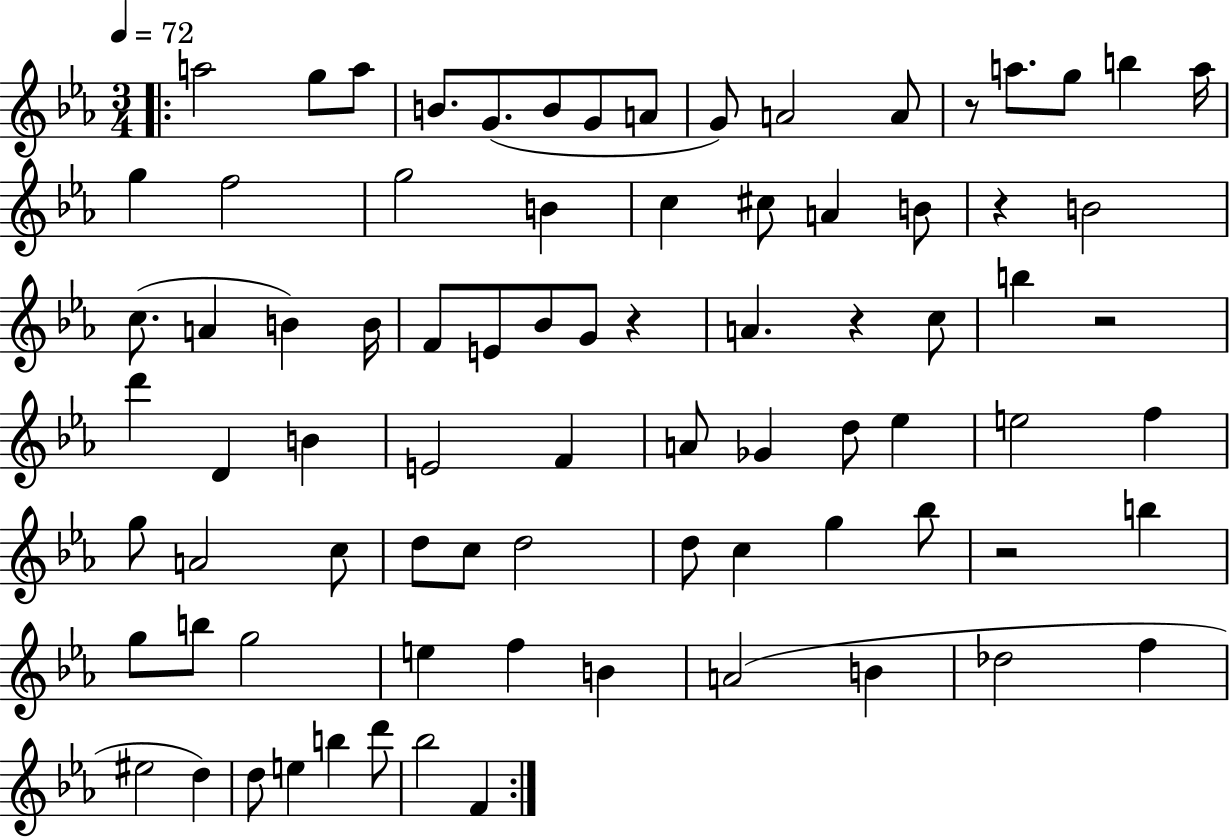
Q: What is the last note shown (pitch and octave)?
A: F4